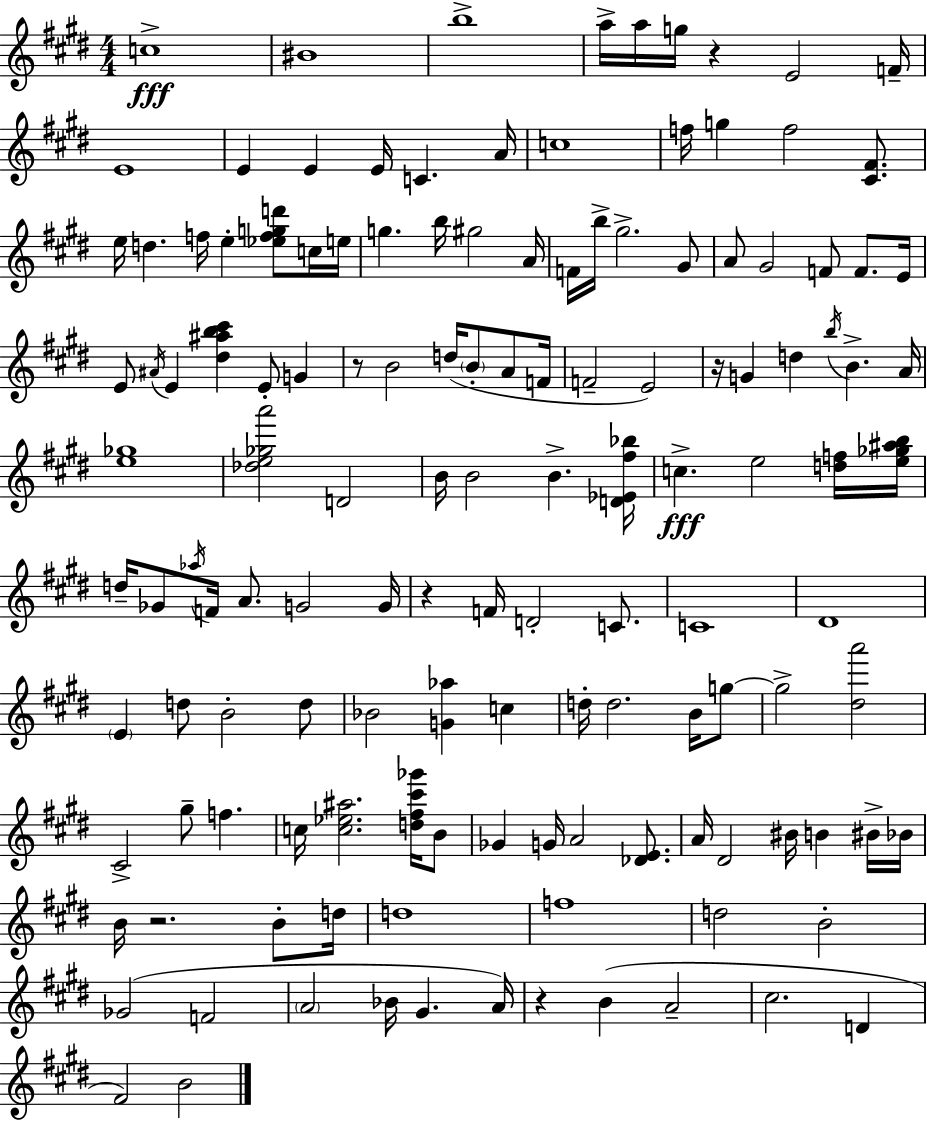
X:1
T:
M:4/4
L:1/8
K:E
!fff!!accent!=c8 | ^B8 | !accent!b8 | !accent!a/2 a/2 =g/2 z2 E4 !tenuto!=F/2 |
E8 | E2 E2 E/2 =C3 A/2 | =c8 | =f/2 =g2 =f4 [C^F]3/2 |
e/2 =d3 =f/2 .e2 [_e=f=g=d'] =c/2 =e/2 | =g3 b/2 ^g4 A/2 | =F/2 !accent!b/2 !accent!g6 G | A G4 =F =F3/2 E/2 |
E {/^A/2} E2 [d^abc']2 .E =G2 | z B4 (=d/2 .B A =F/2 | !tenuto!=F4 E4) | z/2 =G2 =d2 {/b/2} !accent!B3 A/2 |
[e_g]8 | [_de_ga']4 =D4 | B/2 B4 !accent!B3 [=D_Ef_b]/2 | !fff!!accent!=c3 e4 [=d=f]/2 [e_g^ab]/2 |
!tenuto!=d/2 _G {/_a/2} =F/2 =A3/2 =G4 =G/2 | z2 =F/2 .=D4 =C3/2 | =C8 | D8 |
E2 =d .B4 =d | _B4 [=G_a]2 =c2 | .=d/2 =d6 B/2 =g- | !accent!=g4 [da']4 |
!accent!C4 !tenuto!g =f3 | =c/2 [=c_e^a]6 [=df^c'_g']/2 B | _G2 =G/2 A4 [_DE]3/2 | A/2 D4 ^B/2 =B2 !accent!^B/2 _B/2 |
B/2 z6 .B =d/2 | =d8 | =f8 | =d4 .B4 |
(_G4 =F4 | A4 _B/2 G3 A/2) | z2 (B2 !tenuto!A4 | c6 =D2 |
F4) B4 |]